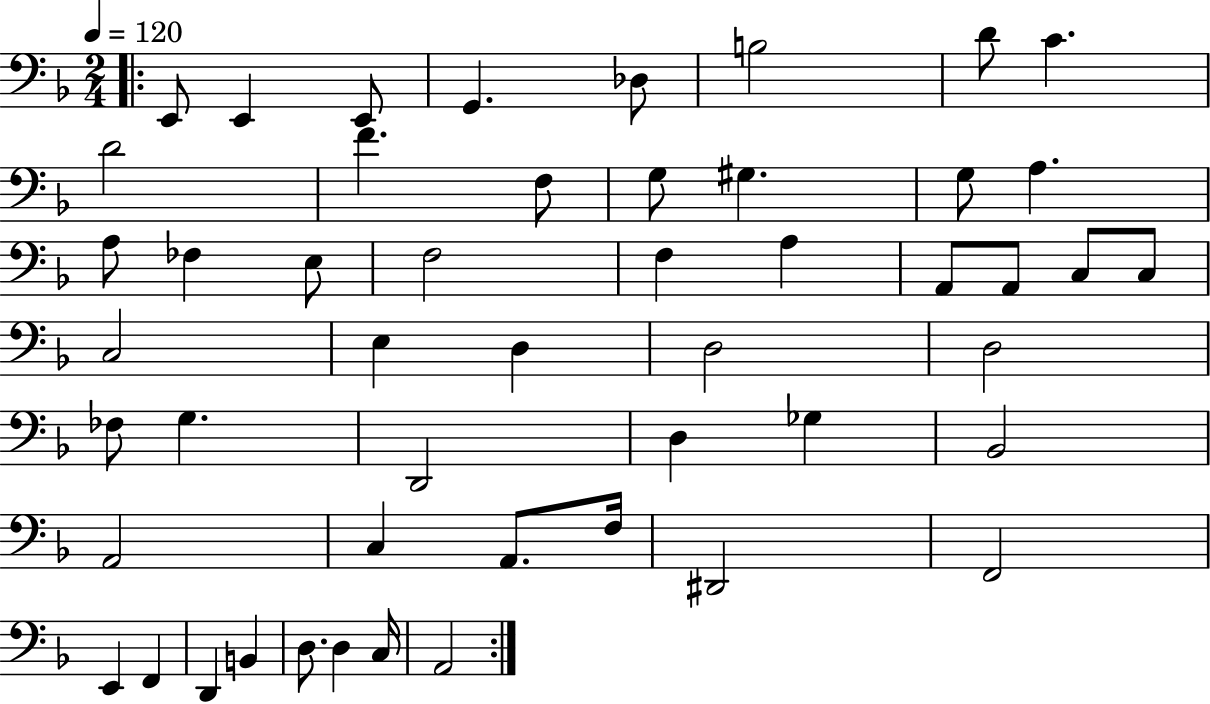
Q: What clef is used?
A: bass